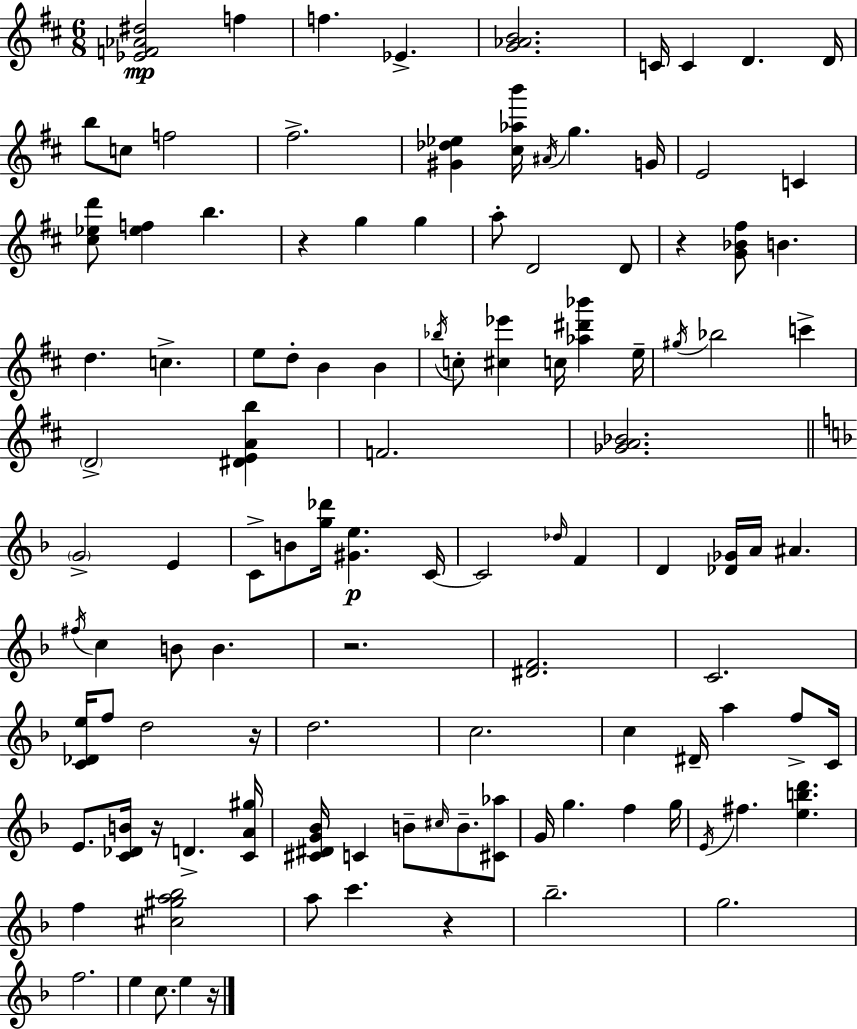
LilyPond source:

{
  \clef treble
  \numericTimeSignature
  \time 6/8
  \key d \major
  <ees' f' aes' dis''>2\mp f''4 | f''4. ees'4.-> | <g' aes' b'>2. | c'16 c'4 d'4. d'16 | \break b''8 c''8 f''2 | fis''2.-> | <gis' des'' ees''>4 <cis'' aes'' b'''>16 \acciaccatura { ais'16 } g''4. g'16 | e'2 c'4 | \break <cis'' ees'' d'''>8 <ees'' f''>4 b''4. | r4 g''4 g''4 | a''8-. d'2 d'8 | r4 <g' bes' fis''>8 b'4. | \break d''4. c''4.-> | e''8 d''8-. b'4 b'4 | \acciaccatura { bes''16 } c''8-. <cis'' ees'''>4 c''16 <aes'' dis''' bes'''>4 e''16-- | \acciaccatura { gis''16 } bes''2 c'''4-> | \break \parenthesize d'2-> <dis' e' a' b''>4 | f'2. | <ges' a' bes'>2. | \bar "||" \break \key d \minor \parenthesize g'2-> e'4 | c'8-> b'8 <g'' des'''>16 <gis' e''>4.\p c'16~ | c'2 \grace { des''16 } f'4 | d'4 <des' ges'>16 a'16 ais'4. | \break \acciaccatura { fis''16 } c''4 b'8 b'4. | r2. | <dis' f'>2. | c'2. | \break <c' des' e''>16 f''8 d''2 r16 | d''2. | c''2. | c''4 dis'16-- a''4 f''8-> c'16 | \break e'8. <c' des' b'>16 r16 d'4.-> <c' a' gis''>16 | <cis' dis' g' bes'>16 c'4 b'8-- \grace { cis''16 } b'8.-- <cis' aes''>8 | g'16 g''4. f''4 g''16 | \acciaccatura { e'16 } fis''4. <e'' b'' d'''>4. | \break f''4 <cis'' gis'' a'' bes''>2 | a''8 c'''4. r4 | bes''2.-- | g''2. | \break f''2. | e''4 c''8. e''4 r16 | \bar "|."
}